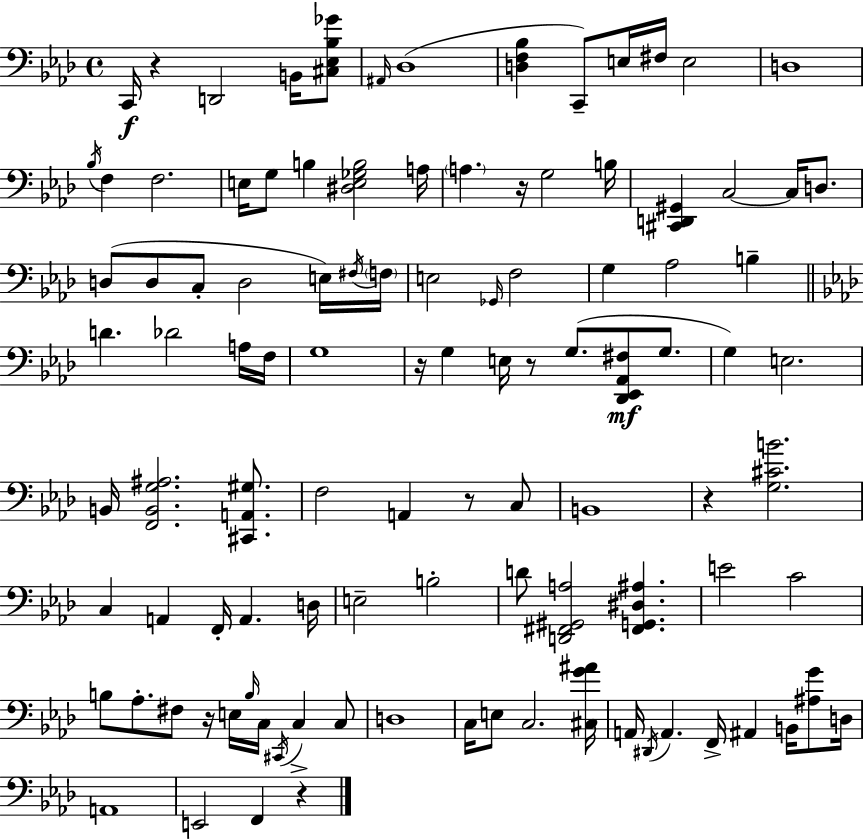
X:1
T:
M:C
L:1/8
K:Ab clef=bass
!f!C,,/2 z2 =D,,4 =B,,/2 [^C,E,_B,_G] | {^A,,/2} (D,8 | [=D,F,B,]2 !tenuto!C,,) =E,/2 ^F,/2 =E,4 | =D,8 |
{/B,/2} F,2 F,6 | =E,/2 G, =B,2 [^D,=E,_G,=B,]4 =A,/2 | =A,3 z/2 G,4 =B,/2 | [^C,,=D,,^G,,]2 =C,4- =C,/2 =D,3/2 |
(=D, =D, .C, =D,4 =E,/2) {/^F,/2} =F,/2 | =E,4 {_G,,/2} F,4 | G,2 A,4 !tenuto!=B,2 ||
K:Ab clef=bass
=D3 _D4 =A,/2 F,/2 | G,8 | z/2 G,2 =E,/2 z (G,3/2 !mf![D,,_E,,A,,^F,] G,3/2 | G,2) =E,6 |
=B,,/2 [F,,=B,,G,^A,]6 [^C,,=A,,^G,]3/2 | F,4 =A,,2 z C, | =B,,8 | z2 [G,^C=B]6 |
C,2 =A,,2 .F,,/2 =A,,3 =D,/2 | !tenuto!=E,4 .=B,4 | =D [=D,,^F,,^G,,=A,]4 [^F,,=G,,^D,^A,]3 | =E4 C4 |
=B, .A,3/2 ^F, z/2 =E,/2 {=B,/2} C,/2 {/^C,,/2} !accent!=C,2 =C, | =D,8 | C,/2 =E, C,6 [^C,G^A]/2 | =A,,/2 {/^D,,/2} =A,,3 !accent!F,,/2 ^A,,2 =B,,/2 [^A,G] =D,/2 |
=A,,8 | =E,,4 F,,2 z2 |]